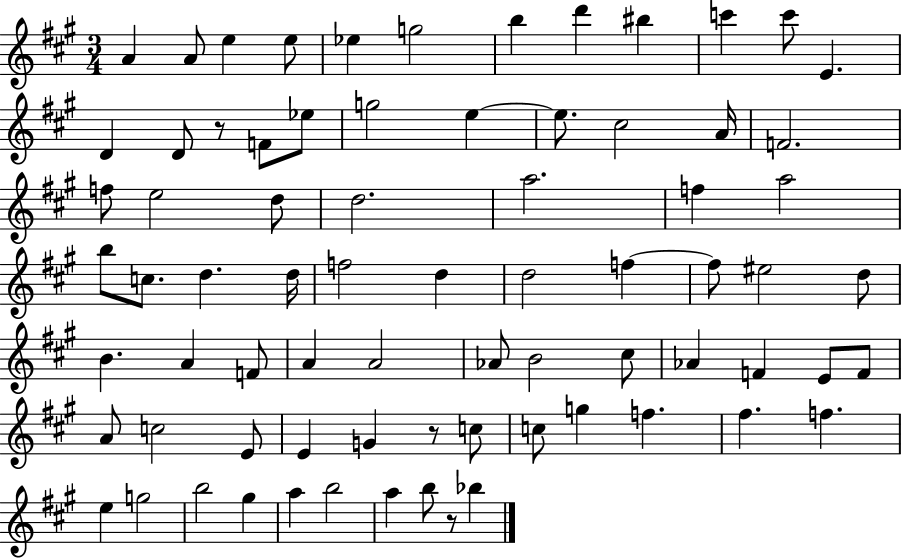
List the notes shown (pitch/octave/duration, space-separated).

A4/q A4/e E5/q E5/e Eb5/q G5/h B5/q D6/q B#5/q C6/q C6/e E4/q. D4/q D4/e R/e F4/e Eb5/e G5/h E5/q E5/e. C#5/h A4/s F4/h. F5/e E5/h D5/e D5/h. A5/h. F5/q A5/h B5/e C5/e. D5/q. D5/s F5/h D5/q D5/h F5/q F5/e E#5/h D5/e B4/q. A4/q F4/e A4/q A4/h Ab4/e B4/h C#5/e Ab4/q F4/q E4/e F4/e A4/e C5/h E4/e E4/q G4/q R/e C5/e C5/e G5/q F5/q. F#5/q. F5/q. E5/q G5/h B5/h G#5/q A5/q B5/h A5/q B5/e R/e Bb5/q